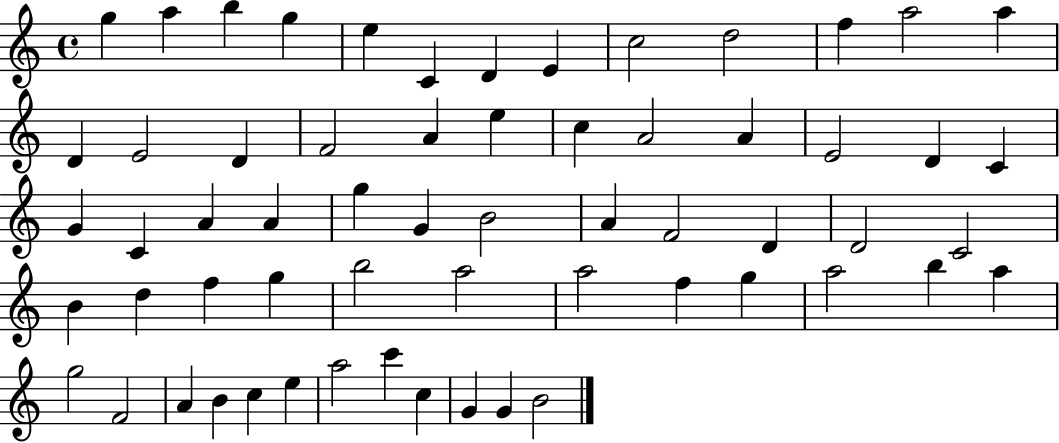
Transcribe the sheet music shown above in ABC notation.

X:1
T:
M:C
L:1/8
K:C
g2 a2 b2 g2 | e2 C2 D2 E2 | c4 d4 | f2 a4 a2 |
D2 E4 D2 | F4 A2 e2 | c2 A4 A2 | E4 D2 C2 |
G2 C2 A2 A2 | g2 G2 B4 | A2 F4 D2 | D4 C4 |
B2 d2 f2 g2 | b4 a4 | a4 f2 g2 | a4 b2 a2 |
g4 F4 | A2 B2 c2 e2 | a4 c'2 c2 | G2 G2 B4 |]